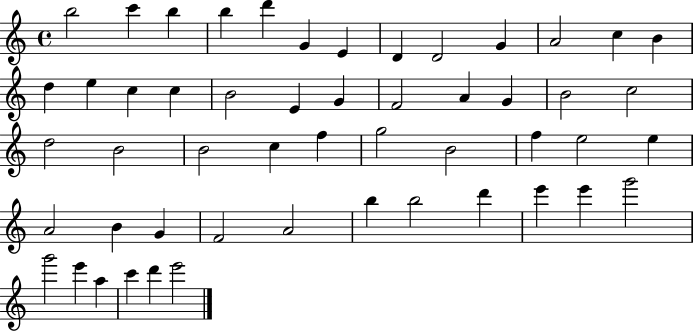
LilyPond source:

{
  \clef treble
  \time 4/4
  \defaultTimeSignature
  \key c \major
  b''2 c'''4 b''4 | b''4 d'''4 g'4 e'4 | d'4 d'2 g'4 | a'2 c''4 b'4 | \break d''4 e''4 c''4 c''4 | b'2 e'4 g'4 | f'2 a'4 g'4 | b'2 c''2 | \break d''2 b'2 | b'2 c''4 f''4 | g''2 b'2 | f''4 e''2 e''4 | \break a'2 b'4 g'4 | f'2 a'2 | b''4 b''2 d'''4 | e'''4 e'''4 g'''2 | \break g'''2 e'''4 a''4 | c'''4 d'''4 e'''2 | \bar "|."
}